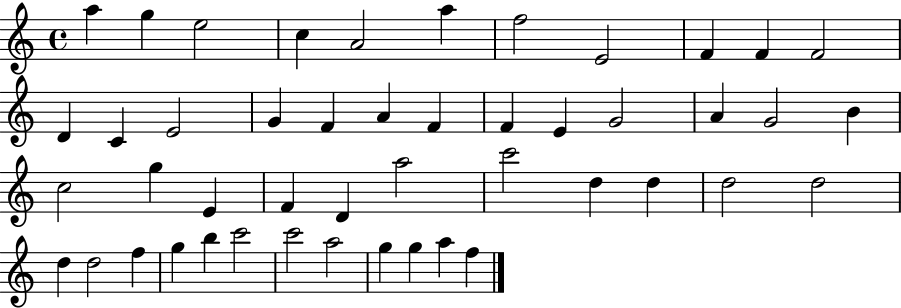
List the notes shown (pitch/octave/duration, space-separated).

A5/q G5/q E5/h C5/q A4/h A5/q F5/h E4/h F4/q F4/q F4/h D4/q C4/q E4/h G4/q F4/q A4/q F4/q F4/q E4/q G4/h A4/q G4/h B4/q C5/h G5/q E4/q F4/q D4/q A5/h C6/h D5/q D5/q D5/h D5/h D5/q D5/h F5/q G5/q B5/q C6/h C6/h A5/h G5/q G5/q A5/q F5/q